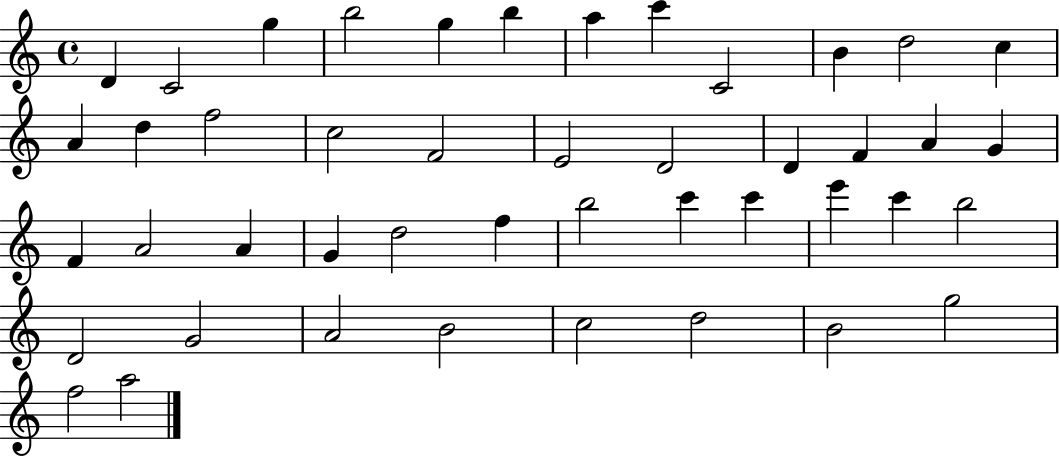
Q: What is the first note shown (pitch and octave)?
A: D4